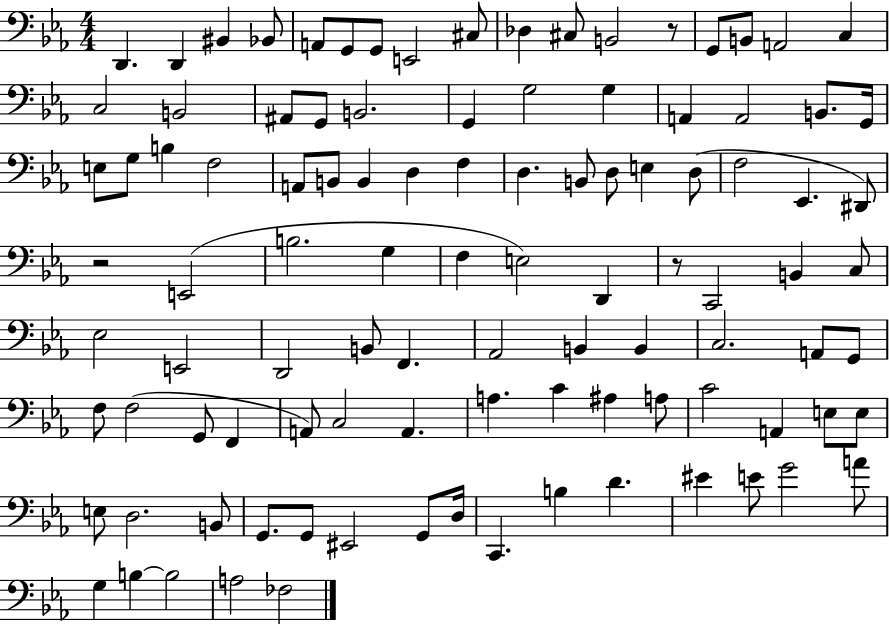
D2/q. D2/q B#2/q Bb2/e A2/e G2/e G2/e E2/h C#3/e Db3/q C#3/e B2/h R/e G2/e B2/e A2/h C3/q C3/h B2/h A#2/e G2/e B2/h. G2/q G3/h G3/q A2/q A2/h B2/e. G2/s E3/e G3/e B3/q F3/h A2/e B2/e B2/q D3/q F3/q D3/q. B2/e D3/e E3/q D3/e F3/h Eb2/q. D#2/e R/h E2/h B3/h. G3/q F3/q E3/h D2/q R/e C2/h B2/q C3/e Eb3/h E2/h D2/h B2/e F2/q. Ab2/h B2/q B2/q C3/h. A2/e G2/e F3/e F3/h G2/e F2/q A2/e C3/h A2/q. A3/q. C4/q A#3/q A3/e C4/h A2/q E3/e E3/e E3/e D3/h. B2/e G2/e. G2/e E#2/h G2/e D3/s C2/q. B3/q D4/q. E#4/q E4/e G4/h A4/e G3/q B3/q B3/h A3/h Fb3/h